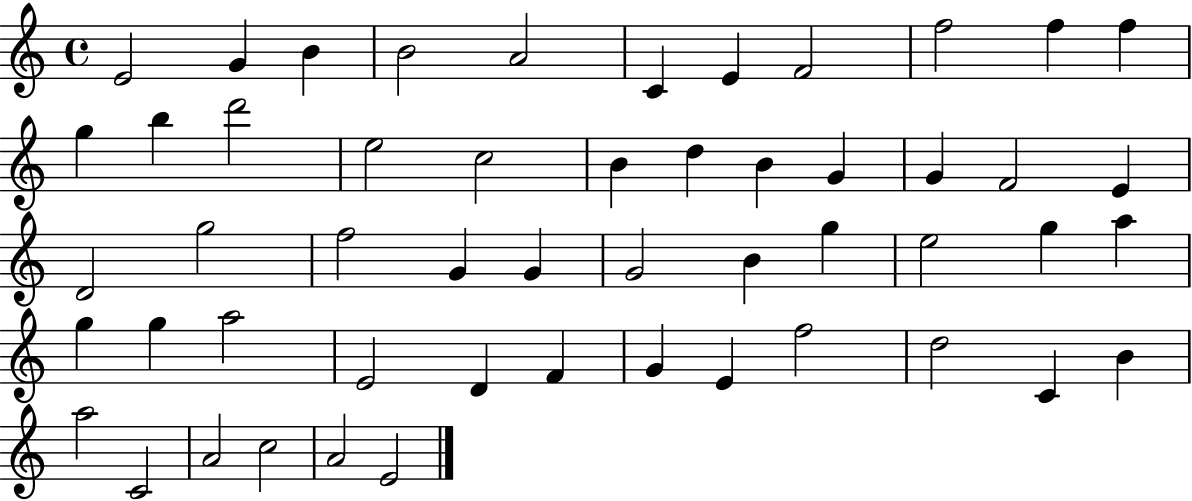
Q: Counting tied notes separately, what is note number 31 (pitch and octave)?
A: G5